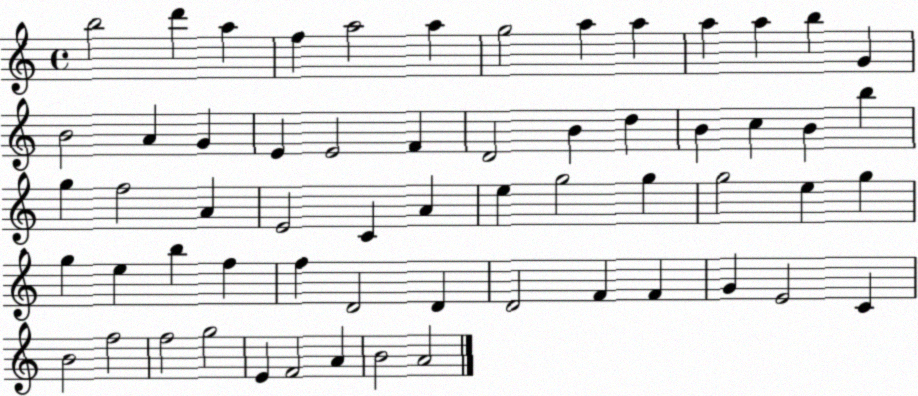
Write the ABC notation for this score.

X:1
T:
M:C
L:1/8
K:C
b4 d'2 a2 | f2 a4 a2 | g4 a2 a2 | a2 a2 b2 G2 |
B4 A2 G2 | E2 E4 F2 | D4 B2 d2 | B2 c2 B2 b2 |
g2 f4 A2 | E4 C2 A2 | e2 g4 g2 | g4 e2 g2 |
g2 e2 b2 f2 | f2 D4 D2 | D4 F2 F2 | G2 E4 C2 |
B4 f4 | f4 g4 | E2 F4 A2 | B4 A4 |]